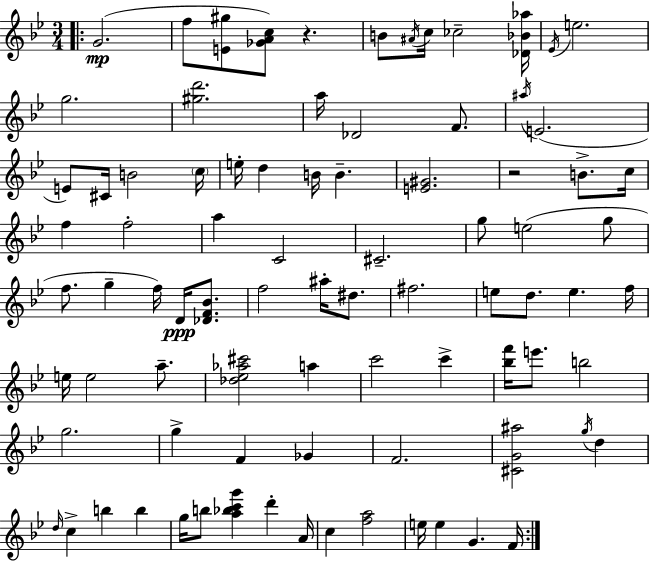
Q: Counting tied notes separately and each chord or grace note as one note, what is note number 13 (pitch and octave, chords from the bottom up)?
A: [G#5,D6]